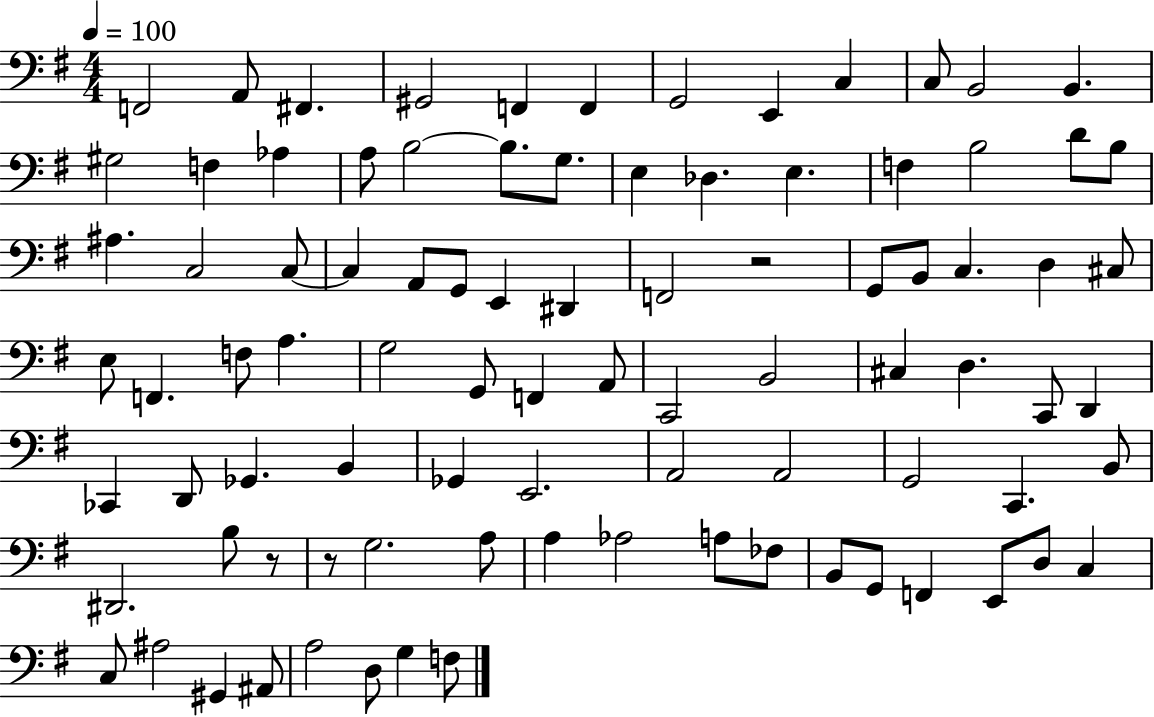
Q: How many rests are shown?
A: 3